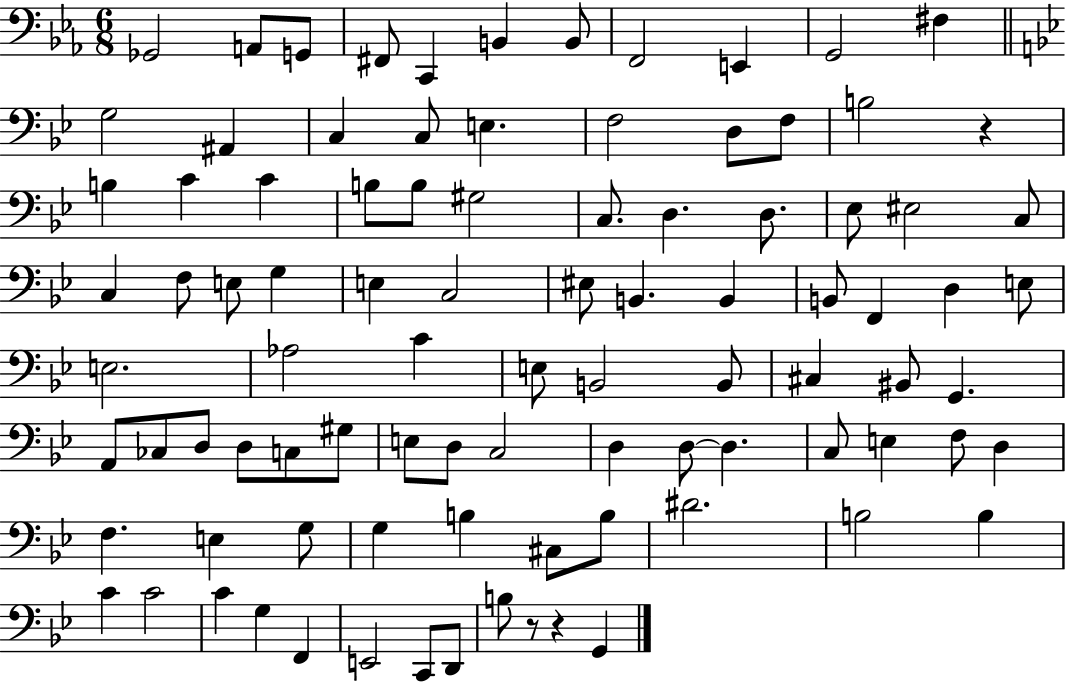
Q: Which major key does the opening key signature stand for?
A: Eb major